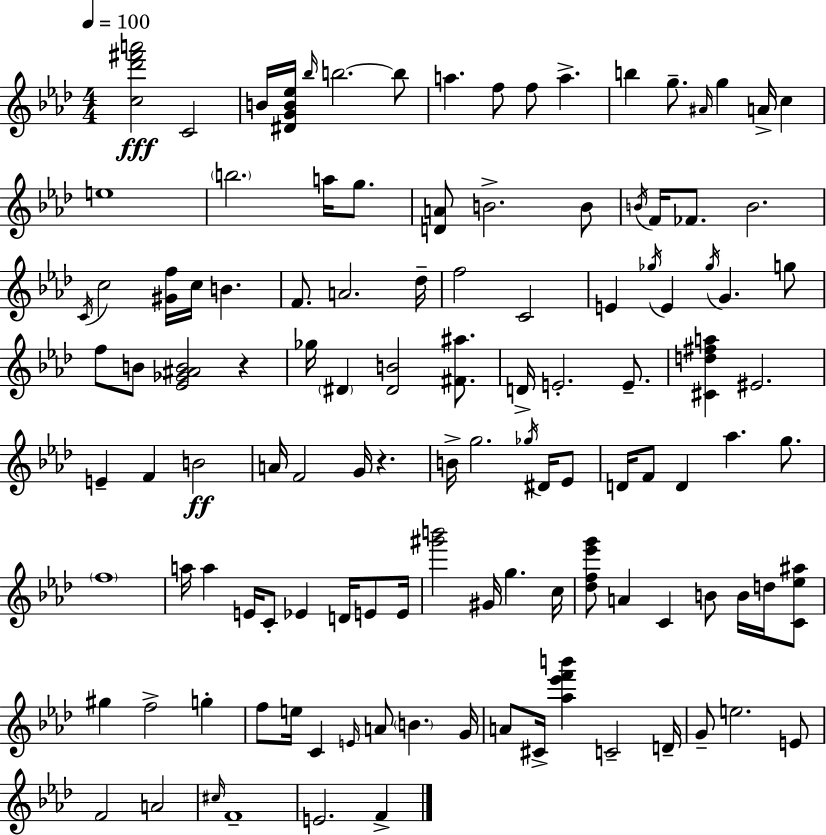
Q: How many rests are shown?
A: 2